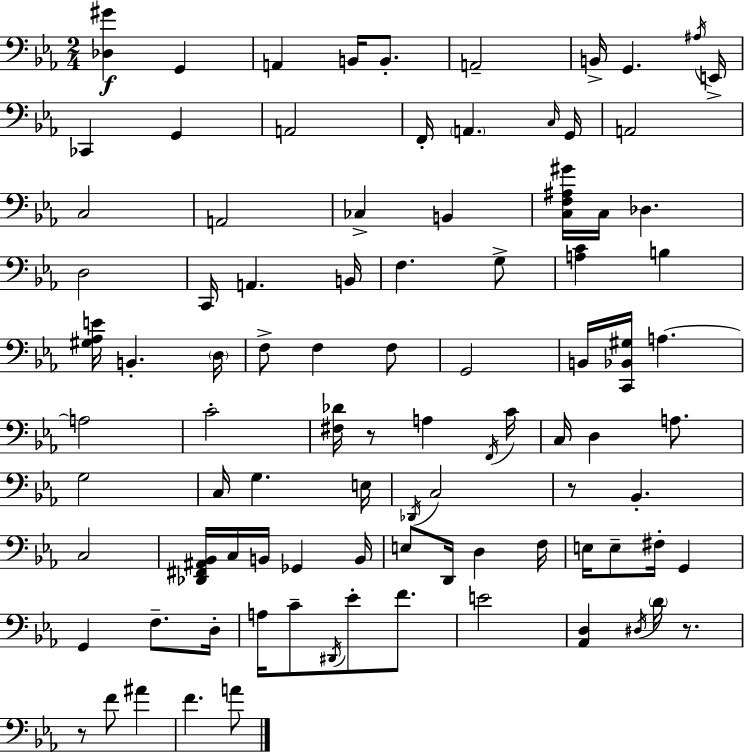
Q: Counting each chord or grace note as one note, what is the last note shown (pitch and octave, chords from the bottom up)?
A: A4